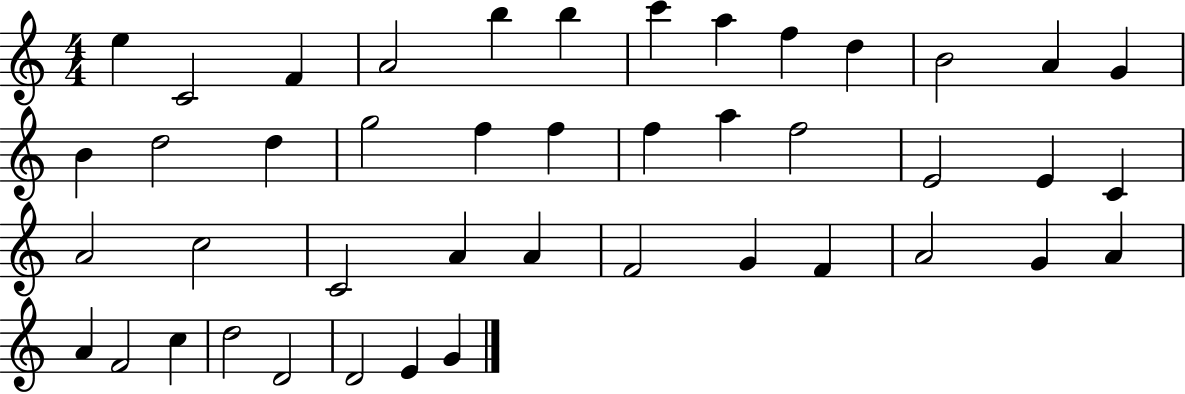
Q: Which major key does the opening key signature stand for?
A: C major